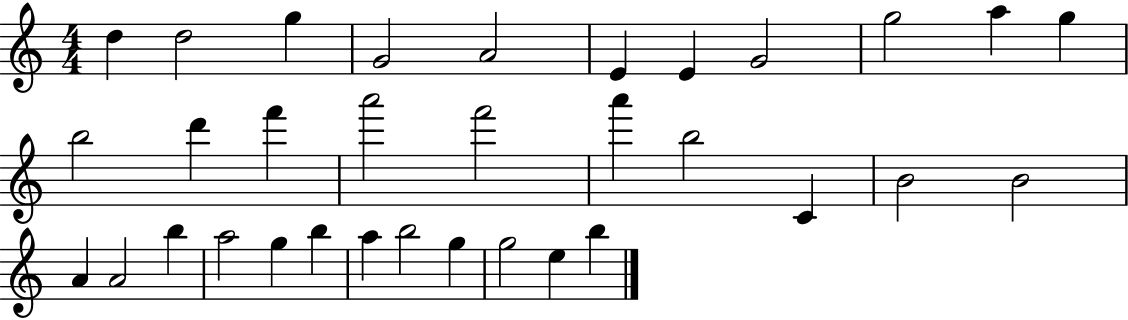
{
  \clef treble
  \numericTimeSignature
  \time 4/4
  \key c \major
  d''4 d''2 g''4 | g'2 a'2 | e'4 e'4 g'2 | g''2 a''4 g''4 | \break b''2 d'''4 f'''4 | a'''2 f'''2 | a'''4 b''2 c'4 | b'2 b'2 | \break a'4 a'2 b''4 | a''2 g''4 b''4 | a''4 b''2 g''4 | g''2 e''4 b''4 | \break \bar "|."
}